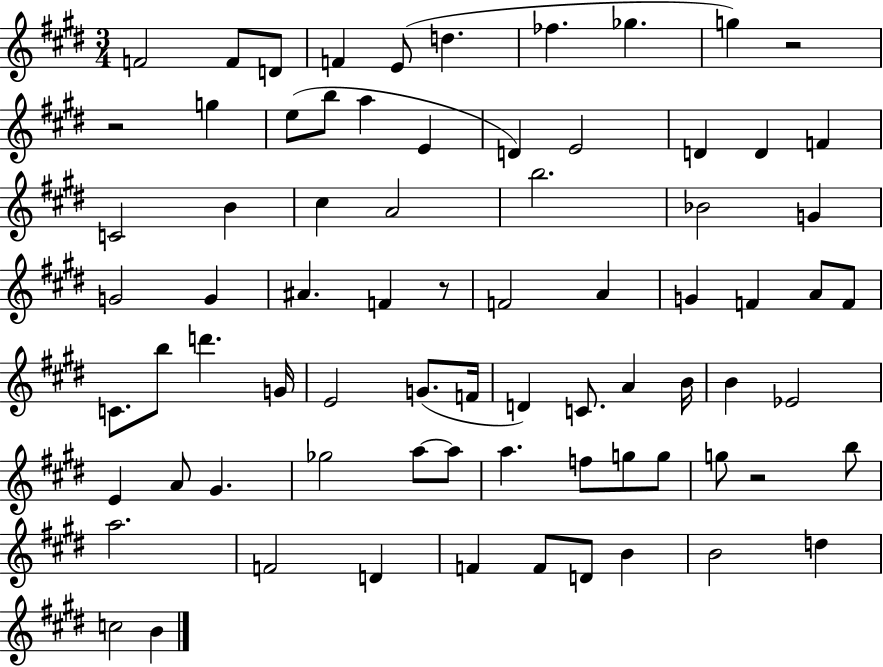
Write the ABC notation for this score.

X:1
T:
M:3/4
L:1/8
K:E
=F4 =F =D | =F2 (E =d3 | _f3 _g3 | =g2) z4 |
z4 =g2 | (e b a2 E2 | =D2) E4 | =D2 =D2 =F2 |
=C4 B2 | c2 A4 | b6 | _B4 =G2 |
=G4 =G2 | ^A3 =F2 z | =F4 A2 | =G2 =F2 A =F |
=C3/2 b =d'3 =G/2 | E4 (=G3/2 =F/2 | =D2) =C3/2 A2 B/2 | B2 _E4 |
E2 A G3 | _g4 a- a | a3 =f =g =g | =g z4 b |
a6 | =F4 =D2 | =F2 =F =D B2 | B4 =d2 |
=c4 B2 |]